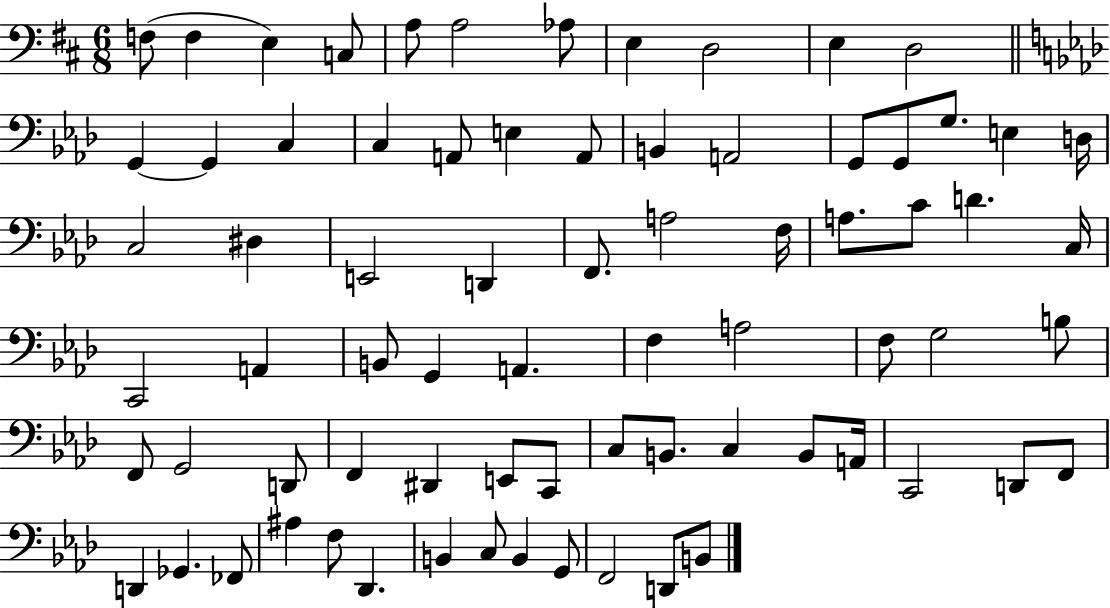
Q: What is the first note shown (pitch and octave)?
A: F3